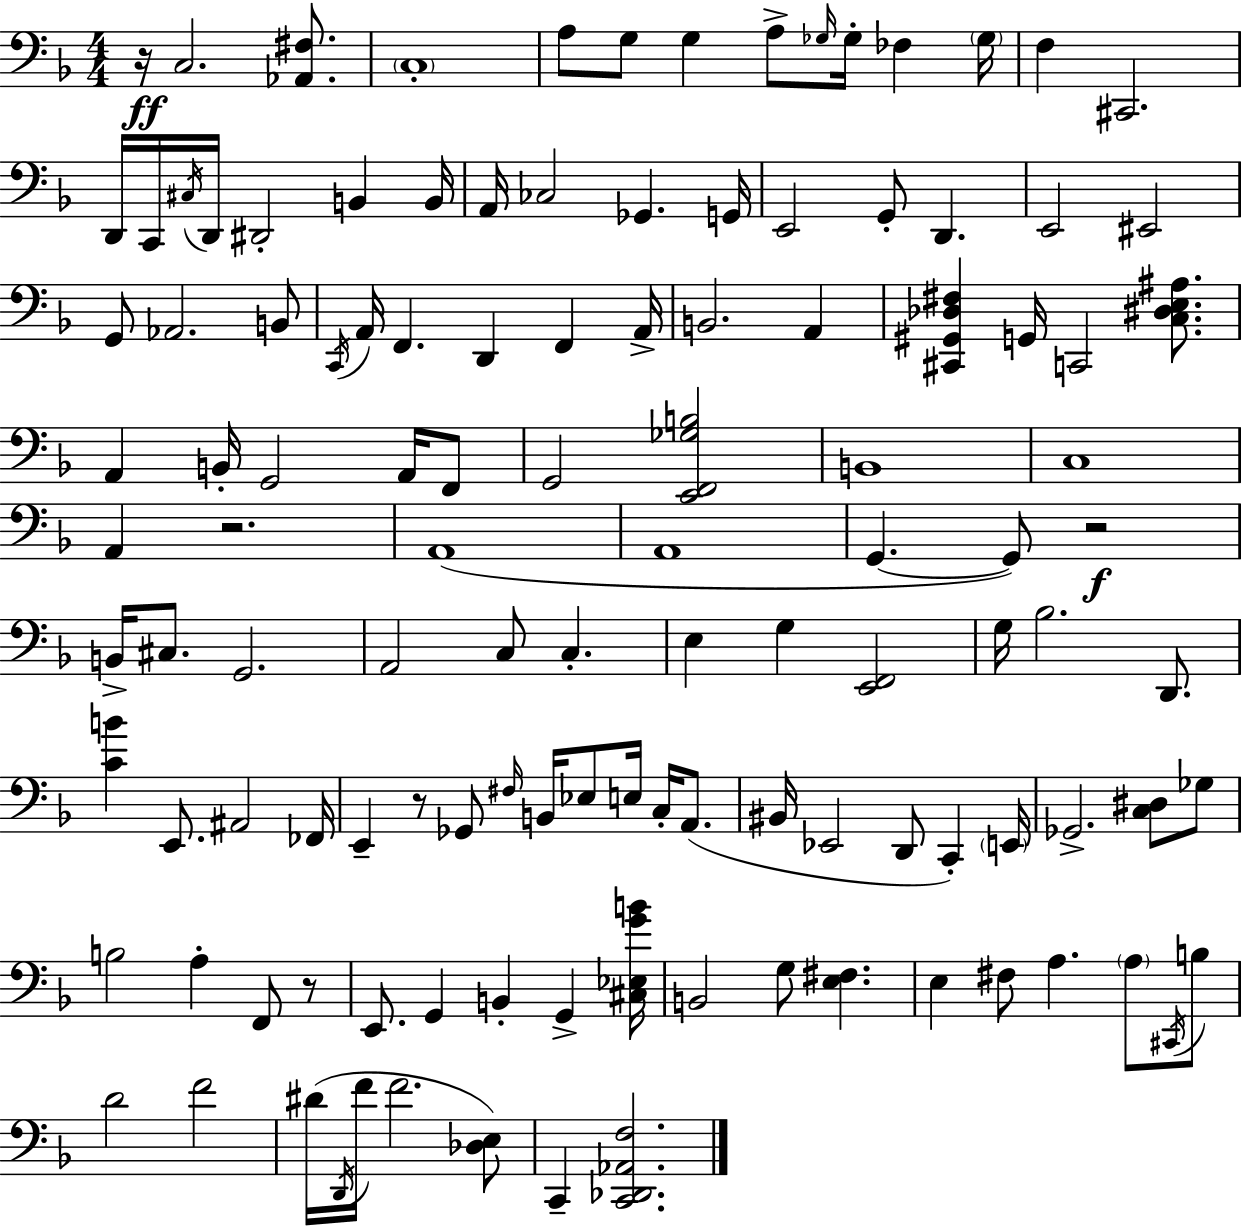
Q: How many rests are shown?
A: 5